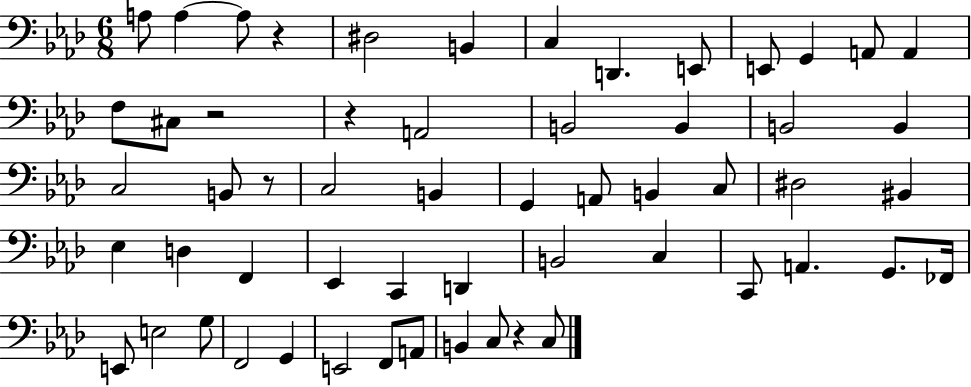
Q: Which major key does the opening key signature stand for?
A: Ab major